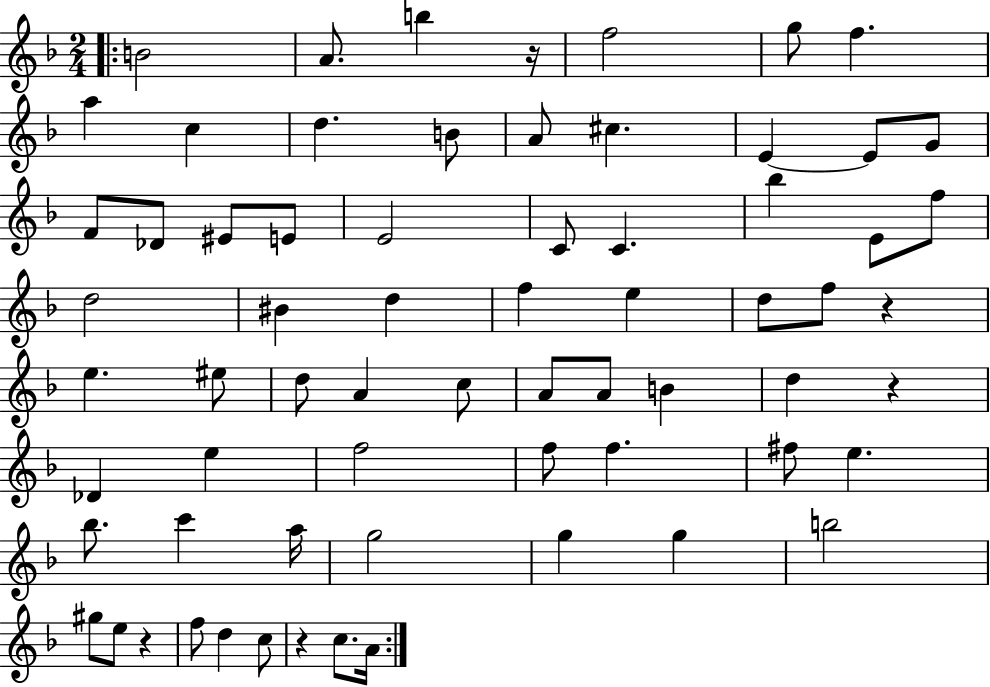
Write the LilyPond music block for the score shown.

{
  \clef treble
  \numericTimeSignature
  \time 2/4
  \key f \major
  \repeat volta 2 { \bar ".|:" b'2 | a'8. b''4 r16 | f''2 | g''8 f''4. | \break a''4 c''4 | d''4. b'8 | a'8 cis''4. | e'4~ e'8 g'8 | \break f'8 des'8 eis'8 e'8 | e'2 | c'8 c'4. | bes''4 e'8 f''8 | \break d''2 | bis'4 d''4 | f''4 e''4 | d''8 f''8 r4 | \break e''4. eis''8 | d''8 a'4 c''8 | a'8 a'8 b'4 | d''4 r4 | \break des'4 e''4 | f''2 | f''8 f''4. | fis''8 e''4. | \break bes''8. c'''4 a''16 | g''2 | g''4 g''4 | b''2 | \break gis''8 e''8 r4 | f''8 d''4 c''8 | r4 c''8. a'16 | }
}